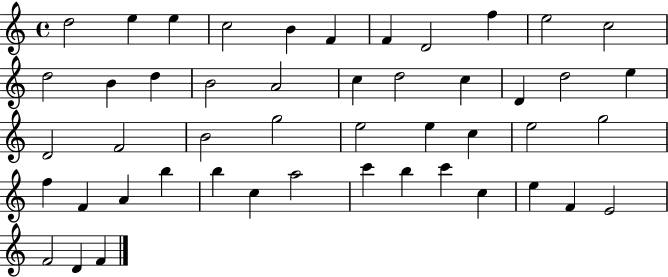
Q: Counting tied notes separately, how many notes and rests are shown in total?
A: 48